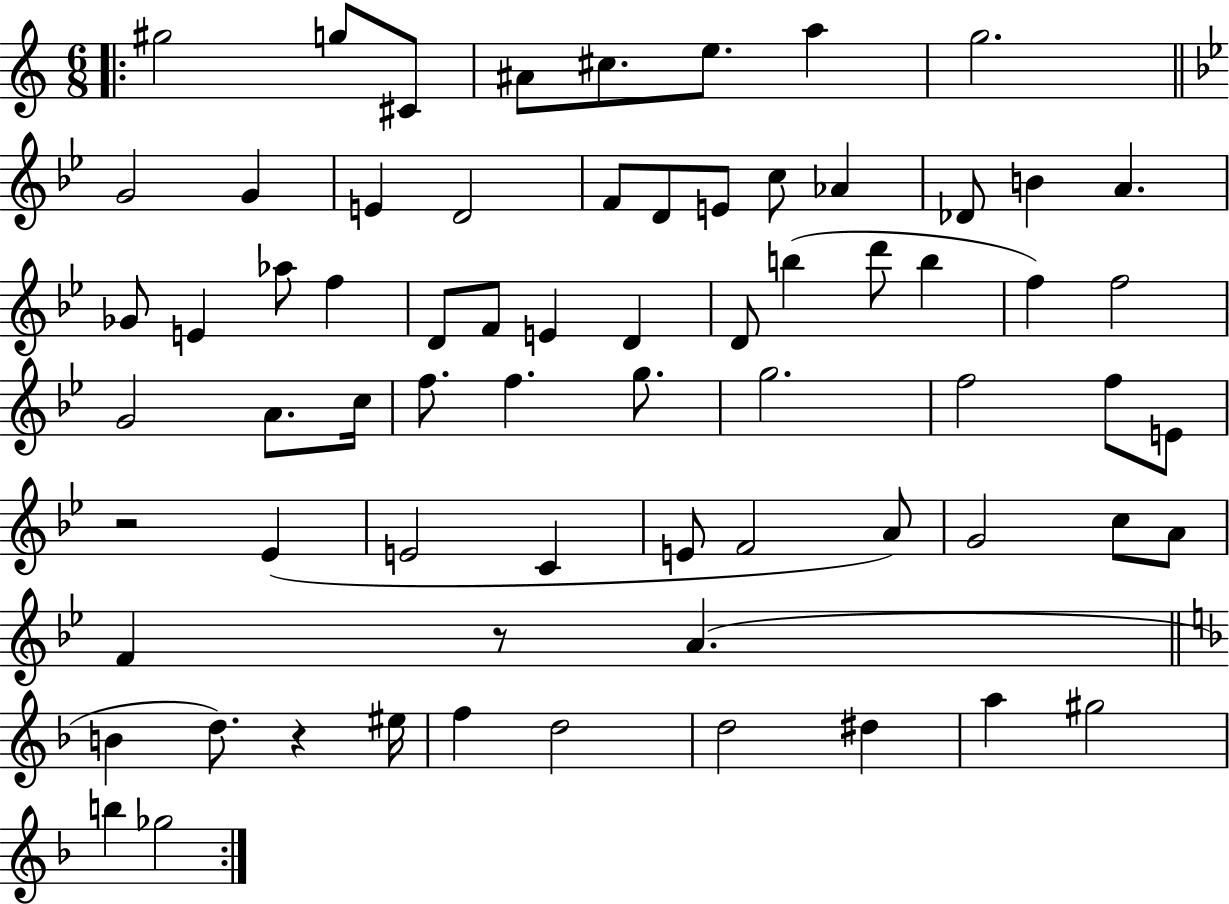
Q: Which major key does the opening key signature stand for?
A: C major